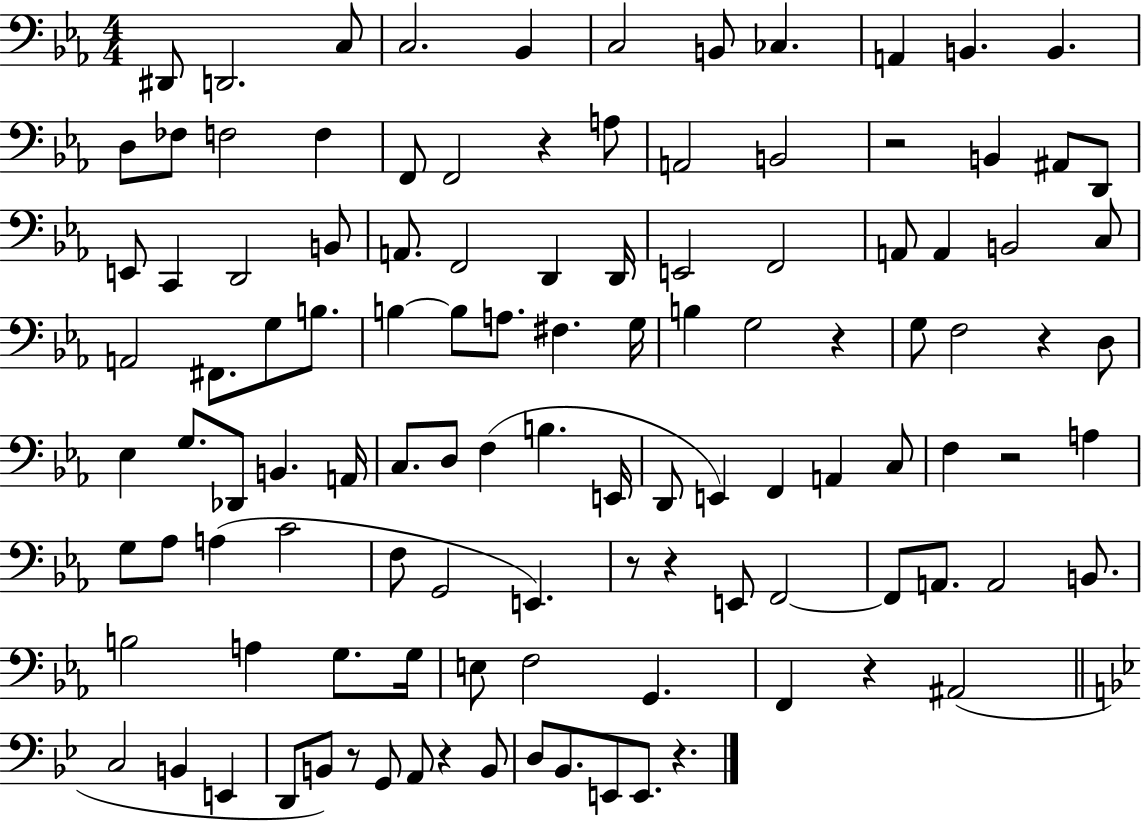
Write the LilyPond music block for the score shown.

{
  \clef bass
  \numericTimeSignature
  \time 4/4
  \key ees \major
  dis,8 d,2. c8 | c2. bes,4 | c2 b,8 ces4. | a,4 b,4. b,4. | \break d8 fes8 f2 f4 | f,8 f,2 r4 a8 | a,2 b,2 | r2 b,4 ais,8 d,8 | \break e,8 c,4 d,2 b,8 | a,8. f,2 d,4 d,16 | e,2 f,2 | a,8 a,4 b,2 c8 | \break a,2 fis,8. g8 b8. | b4~ b8 a8. fis4. g16 | b4 g2 r4 | g8 f2 r4 d8 | \break ees4 g8. des,8 b,4. a,16 | c8. d8 f4( b4. e,16 | d,8 e,4) f,4 a,4 c8 | f4 r2 a4 | \break g8 aes8 a4( c'2 | f8 g,2 e,4.) | r8 r4 e,8 f,2~ | f,8 a,8. a,2 b,8. | \break b2 a4 g8. g16 | e8 f2 g,4. | f,4 r4 ais,2( | \bar "||" \break \key g \minor c2 b,4 e,4 | d,8 b,8) r8 g,8 a,8 r4 b,8 | d8 bes,8. e,8 e,8. r4. | \bar "|."
}